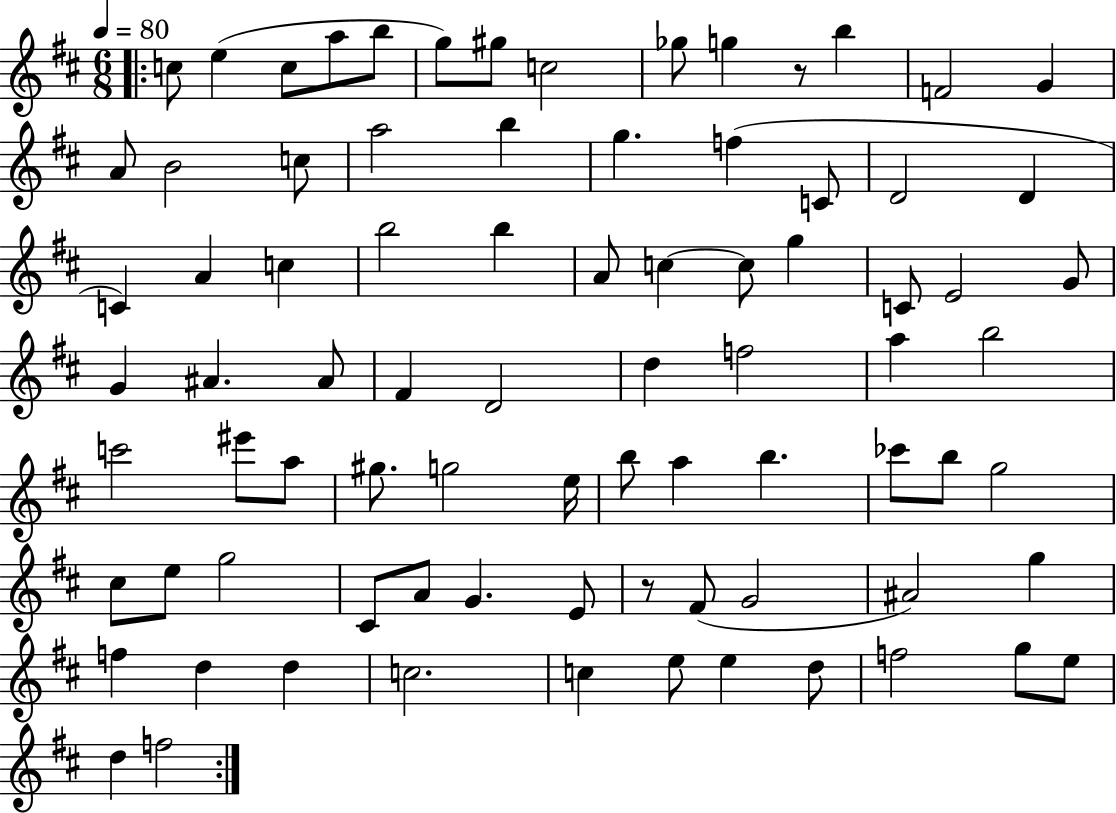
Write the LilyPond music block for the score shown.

{
  \clef treble
  \numericTimeSignature
  \time 6/8
  \key d \major
  \tempo 4 = 80
  \repeat volta 2 { \bar ".|:" c''8 e''4( c''8 a''8 b''8 | g''8) gis''8 c''2 | ges''8 g''4 r8 b''4 | f'2 g'4 | \break a'8 b'2 c''8 | a''2 b''4 | g''4. f''4( c'8 | d'2 d'4 | \break c'4) a'4 c''4 | b''2 b''4 | a'8 c''4~ c''8 g''4 | c'8 e'2 g'8 | \break g'4 ais'4. ais'8 | fis'4 d'2 | d''4 f''2 | a''4 b''2 | \break c'''2 eis'''8 a''8 | gis''8. g''2 e''16 | b''8 a''4 b''4. | ces'''8 b''8 g''2 | \break cis''8 e''8 g''2 | cis'8 a'8 g'4. e'8 | r8 fis'8( g'2 | ais'2) g''4 | \break f''4 d''4 d''4 | c''2. | c''4 e''8 e''4 d''8 | f''2 g''8 e''8 | \break d''4 f''2 | }
}